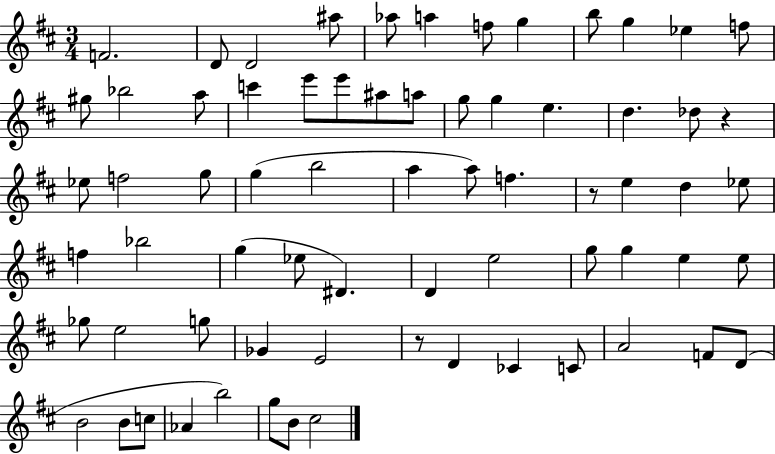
X:1
T:
M:3/4
L:1/8
K:D
=F6 | D D4 ^a | _a =a2 =f g2 | b g2 _e2 =f |
^g _b4 a | =c'2 e' e' ^a =a | g g2 e3 | d3 _d z2 |
_e =f4 g | (g2 b4 | a2 a) =f3 | z e2 d2 _e |
=f2 _b4 | (g2 _e ^D3) | D2 e4 | g g2 e2 e |
_g e4 =g | _G2 E4 | z D2 _C2 =C | A4 =F (D |
B4 B =c | _A2 b4) | g B c4 |]